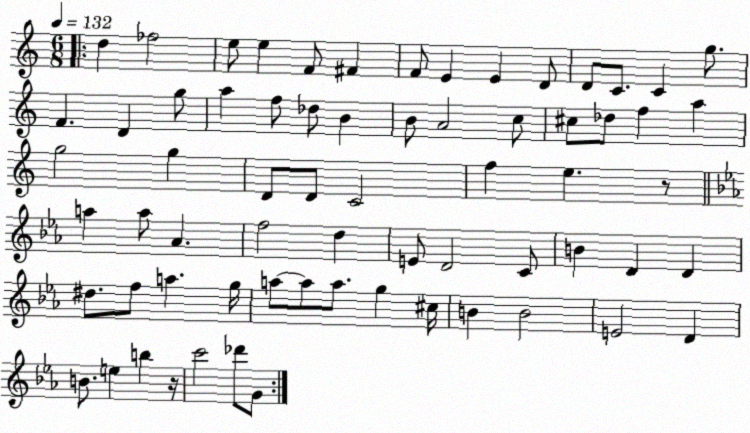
X:1
T:
M:6/8
L:1/8
Q:1/4=132
K:C
|: d2 _f4 | e e2 F ^F2 | F E2 E2 D | D C3/2 C2 g3/2 |
F3 D2 g | a2 f _d B2 | B A4 c | ^c _d f2 a2 |
g4 g2 | D D C4 | f2 e3 z ||
K:Eb
=a2 =a _A3 | f4 d2 | =E D4 C | =B2 D2 D2 |
^d3/2 f =a3 g/2 | =a- =a =a3/2 g2 ^c/2 | =B2 =B4 | =E4 D2 |
=B3/2 =e2 =b2 z/2 | c'4 _d' G :|